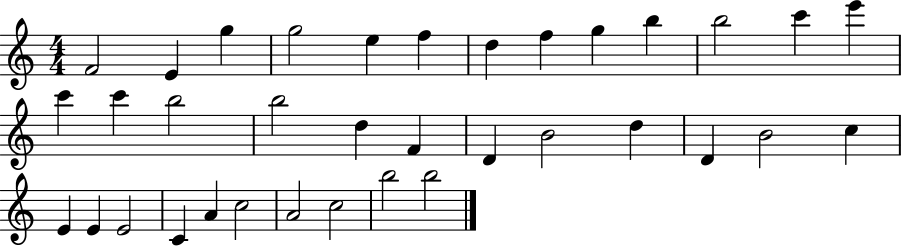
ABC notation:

X:1
T:
M:4/4
L:1/8
K:C
F4 E2 g2 | g4 e2 f2 | d2 f2 g2 b2 | b4 c'2 e'2 |
c'2 c'2 b4 | b4 d2 F2 | D2 B4 d2 | D2 B4 c2 |
E2 E2 E4 | C2 A2 c4 | A4 c4 | b4 b4 |]